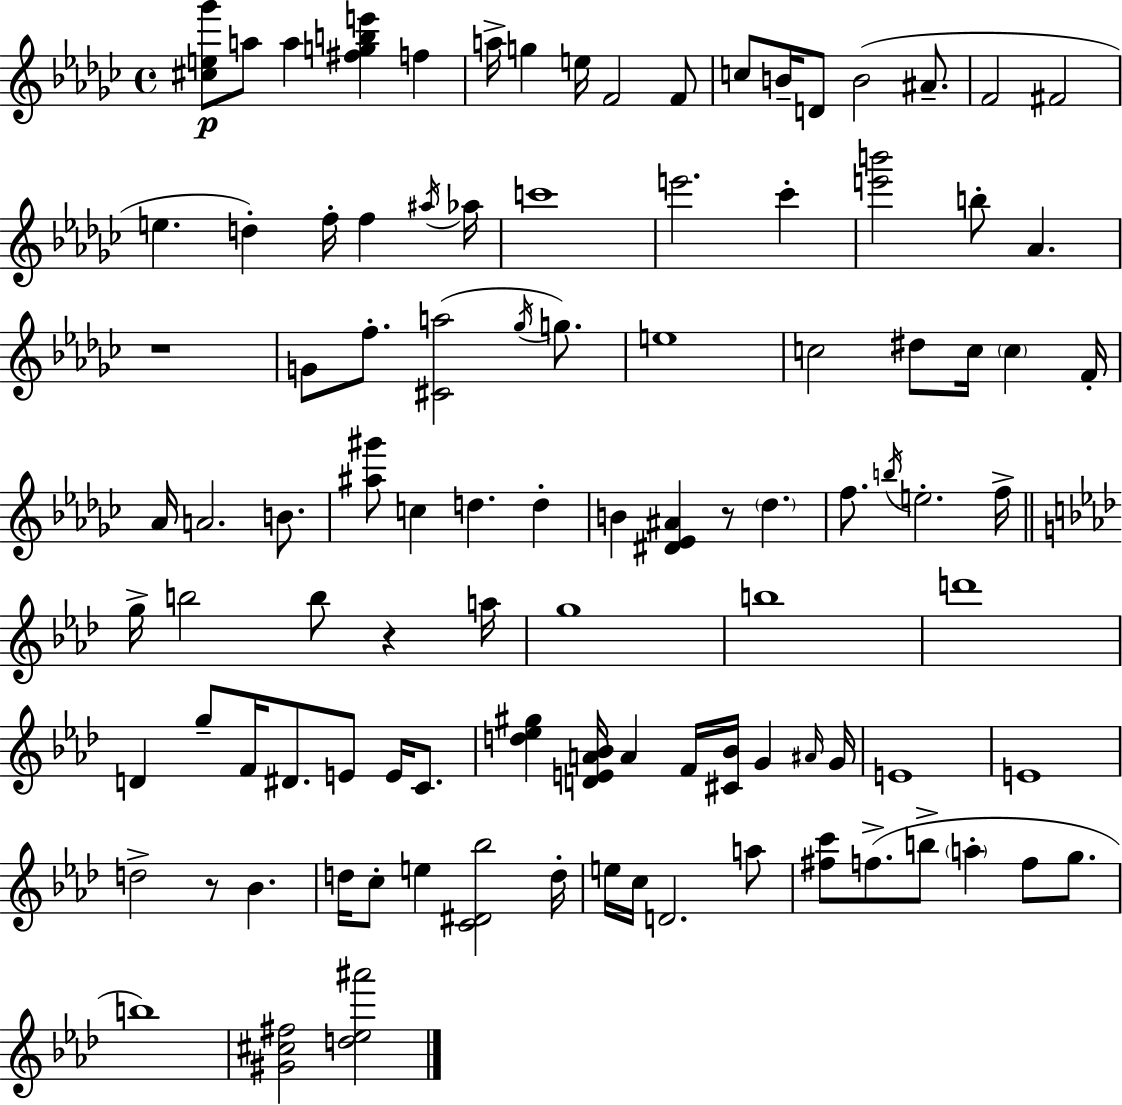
[C#5,E5,Gb6]/e A5/e A5/q [F#5,G5,B5,E6]/q F5/q A5/s G5/q E5/s F4/h F4/e C5/e B4/s D4/e B4/h A#4/e. F4/h F#4/h E5/q. D5/q F5/s F5/q {A#5/s} Ab5/s C6/w E6/h. Cb6/q [E6,B6]/h B5/e Ab4/q. R/w G4/e F5/e. [C#4,A5]/h {Gb5/s} G5/e. E5/w C5/h D#5/e C5/s C5/q F4/s Ab4/s A4/h. B4/e. [A#5,G#6]/e C5/q D5/q. D5/q B4/q [D#4,Eb4,A#4]/q R/e Db5/q. F5/e. {B5/s} E5/h. F5/s G5/s B5/h B5/e R/q A5/s G5/w B5/w D6/w D4/q G5/e F4/s D#4/e. E4/e E4/s C4/e. [D5,Eb5,G#5]/q [D4,E4,A4,Bb4]/s A4/q F4/s [C#4,Bb4]/s G4/q {A#4/s} G4/s E4/w E4/w D5/h R/e Bb4/q. D5/s C5/e E5/q [C4,D#4,Bb5]/h D5/s E5/s C5/s D4/h. A5/e [F#5,C6]/e F5/e. B5/e A5/q F5/e G5/e. B5/w [G#4,C#5,F#5]/h [D5,Eb5,A#6]/h